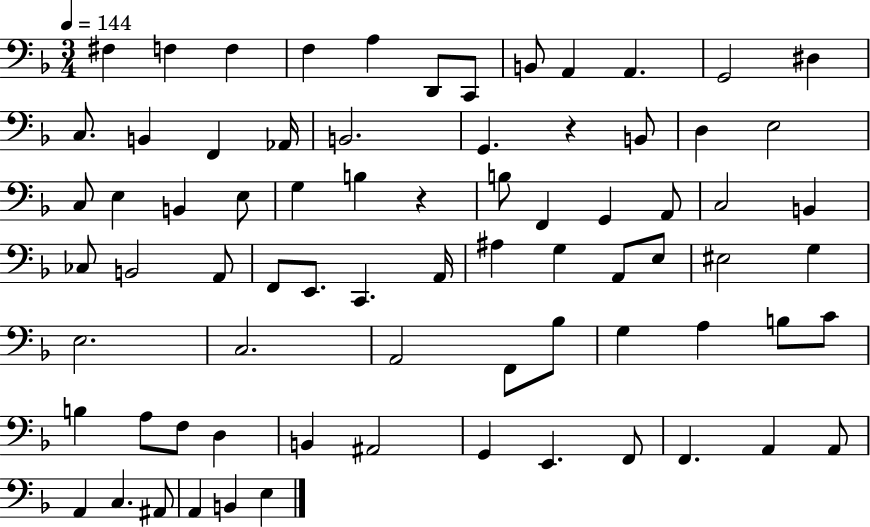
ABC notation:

X:1
T:
M:3/4
L:1/8
Q:1/4=144
K:F clef=bass
^F,2 =F,2 =F,2 | F,2 A,2 D,, C,, | =B,, A,,2 A,,3 | G,,4 ^D,2 |
C,3/2 =B,,2 F,,2 _A,,/2 | =B,,6 | G,,3 z2 =B,, | D,2 E,4 |
C, E,2 =B,,2 E, | G,2 =B,2 z2 | =B, F,,2 G,,2 A,, | C,4 =B,,2 |
_C, =B,,4 A,, | F,, E,,3/2 C,,3 A,,/2 | ^A,2 G,2 =A,, E, | ^E,4 G,2 |
E,6 | C,6 | A,,4 F,, B, | G,2 A,2 =B, C |
=B,2 A, F, D,2 | =B,,2 ^A,,4 | G,,2 E,,3 F,, | F,,3 A,,2 A,, |
A,,2 C,3 ^A,, | A,,2 =B,,2 E,2 |]